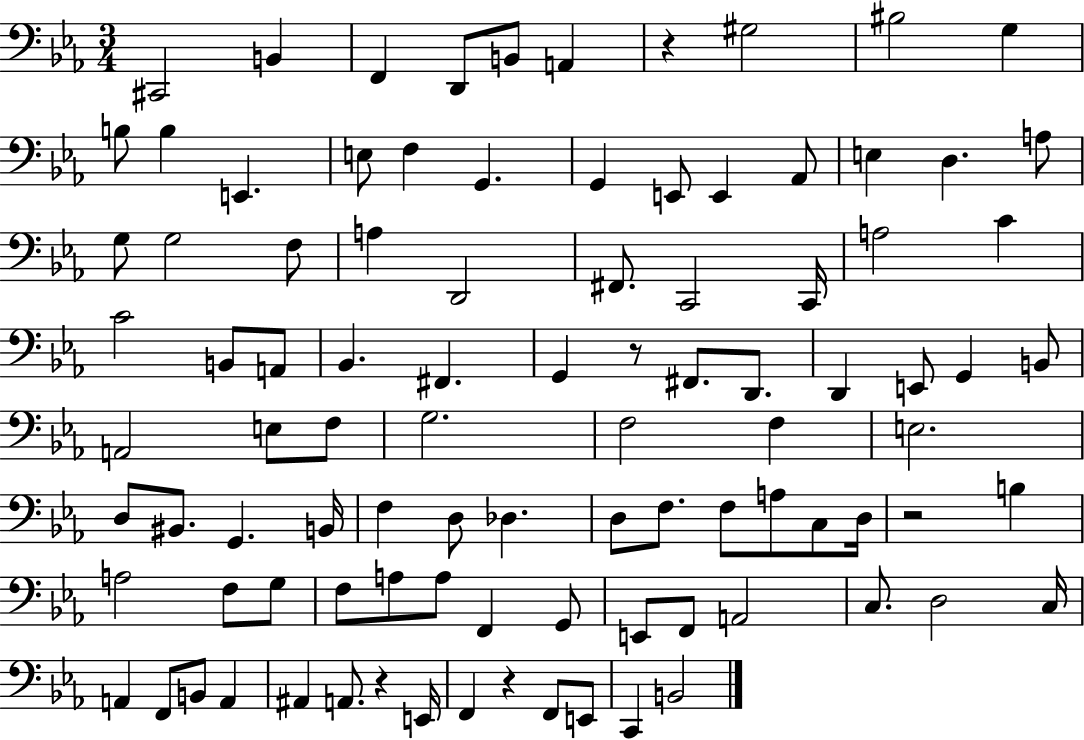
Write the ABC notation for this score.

X:1
T:
M:3/4
L:1/8
K:Eb clef=bass
^C,,4 =B,,2 | F,,2 D,, =B,, =A,,2 | z2 ^G,4 | ^B,4 G,2 |
=B, =B,2 =E,,3 | =E, F,2 G,,3 | G,,2 =E,, =E,,2 A,, | =E,2 D,3 =A, |
G, G,4 F, | =A,2 D,,4 | ^F,,3/2 C,,4 C,,/2 | =A,4 C2 |
C4 =B,, =A,, | B,,3 ^F,,3 | G,,2 z ^F,,3/2 D,,3/2 | D,,2 =E,, G,,2 =B,, |
=A,,4 =E, F, | G,6 | F,4 F,2 | =E,6 |
D, ^B,,3/2 G,,3 =B,,/2 | F,2 D, _D,3 | D, F,3/2 F, =A, C, D,/2 | z4 =B,2 |
=A,4 F, G, | F, =A, =A, F,,2 G,, | =E,, F,, =A,,4 | C,3/2 D,4 C,/2 |
=A,,2 F,, =B,, =A,,2 | ^A,,2 =A,,3/2 z2 =E,,/2 | F,,2 z2 F,, =E,, | C,,2 =B,,4 |]